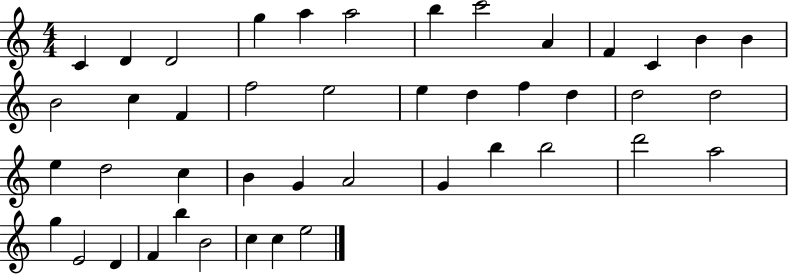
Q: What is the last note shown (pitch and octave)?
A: E5